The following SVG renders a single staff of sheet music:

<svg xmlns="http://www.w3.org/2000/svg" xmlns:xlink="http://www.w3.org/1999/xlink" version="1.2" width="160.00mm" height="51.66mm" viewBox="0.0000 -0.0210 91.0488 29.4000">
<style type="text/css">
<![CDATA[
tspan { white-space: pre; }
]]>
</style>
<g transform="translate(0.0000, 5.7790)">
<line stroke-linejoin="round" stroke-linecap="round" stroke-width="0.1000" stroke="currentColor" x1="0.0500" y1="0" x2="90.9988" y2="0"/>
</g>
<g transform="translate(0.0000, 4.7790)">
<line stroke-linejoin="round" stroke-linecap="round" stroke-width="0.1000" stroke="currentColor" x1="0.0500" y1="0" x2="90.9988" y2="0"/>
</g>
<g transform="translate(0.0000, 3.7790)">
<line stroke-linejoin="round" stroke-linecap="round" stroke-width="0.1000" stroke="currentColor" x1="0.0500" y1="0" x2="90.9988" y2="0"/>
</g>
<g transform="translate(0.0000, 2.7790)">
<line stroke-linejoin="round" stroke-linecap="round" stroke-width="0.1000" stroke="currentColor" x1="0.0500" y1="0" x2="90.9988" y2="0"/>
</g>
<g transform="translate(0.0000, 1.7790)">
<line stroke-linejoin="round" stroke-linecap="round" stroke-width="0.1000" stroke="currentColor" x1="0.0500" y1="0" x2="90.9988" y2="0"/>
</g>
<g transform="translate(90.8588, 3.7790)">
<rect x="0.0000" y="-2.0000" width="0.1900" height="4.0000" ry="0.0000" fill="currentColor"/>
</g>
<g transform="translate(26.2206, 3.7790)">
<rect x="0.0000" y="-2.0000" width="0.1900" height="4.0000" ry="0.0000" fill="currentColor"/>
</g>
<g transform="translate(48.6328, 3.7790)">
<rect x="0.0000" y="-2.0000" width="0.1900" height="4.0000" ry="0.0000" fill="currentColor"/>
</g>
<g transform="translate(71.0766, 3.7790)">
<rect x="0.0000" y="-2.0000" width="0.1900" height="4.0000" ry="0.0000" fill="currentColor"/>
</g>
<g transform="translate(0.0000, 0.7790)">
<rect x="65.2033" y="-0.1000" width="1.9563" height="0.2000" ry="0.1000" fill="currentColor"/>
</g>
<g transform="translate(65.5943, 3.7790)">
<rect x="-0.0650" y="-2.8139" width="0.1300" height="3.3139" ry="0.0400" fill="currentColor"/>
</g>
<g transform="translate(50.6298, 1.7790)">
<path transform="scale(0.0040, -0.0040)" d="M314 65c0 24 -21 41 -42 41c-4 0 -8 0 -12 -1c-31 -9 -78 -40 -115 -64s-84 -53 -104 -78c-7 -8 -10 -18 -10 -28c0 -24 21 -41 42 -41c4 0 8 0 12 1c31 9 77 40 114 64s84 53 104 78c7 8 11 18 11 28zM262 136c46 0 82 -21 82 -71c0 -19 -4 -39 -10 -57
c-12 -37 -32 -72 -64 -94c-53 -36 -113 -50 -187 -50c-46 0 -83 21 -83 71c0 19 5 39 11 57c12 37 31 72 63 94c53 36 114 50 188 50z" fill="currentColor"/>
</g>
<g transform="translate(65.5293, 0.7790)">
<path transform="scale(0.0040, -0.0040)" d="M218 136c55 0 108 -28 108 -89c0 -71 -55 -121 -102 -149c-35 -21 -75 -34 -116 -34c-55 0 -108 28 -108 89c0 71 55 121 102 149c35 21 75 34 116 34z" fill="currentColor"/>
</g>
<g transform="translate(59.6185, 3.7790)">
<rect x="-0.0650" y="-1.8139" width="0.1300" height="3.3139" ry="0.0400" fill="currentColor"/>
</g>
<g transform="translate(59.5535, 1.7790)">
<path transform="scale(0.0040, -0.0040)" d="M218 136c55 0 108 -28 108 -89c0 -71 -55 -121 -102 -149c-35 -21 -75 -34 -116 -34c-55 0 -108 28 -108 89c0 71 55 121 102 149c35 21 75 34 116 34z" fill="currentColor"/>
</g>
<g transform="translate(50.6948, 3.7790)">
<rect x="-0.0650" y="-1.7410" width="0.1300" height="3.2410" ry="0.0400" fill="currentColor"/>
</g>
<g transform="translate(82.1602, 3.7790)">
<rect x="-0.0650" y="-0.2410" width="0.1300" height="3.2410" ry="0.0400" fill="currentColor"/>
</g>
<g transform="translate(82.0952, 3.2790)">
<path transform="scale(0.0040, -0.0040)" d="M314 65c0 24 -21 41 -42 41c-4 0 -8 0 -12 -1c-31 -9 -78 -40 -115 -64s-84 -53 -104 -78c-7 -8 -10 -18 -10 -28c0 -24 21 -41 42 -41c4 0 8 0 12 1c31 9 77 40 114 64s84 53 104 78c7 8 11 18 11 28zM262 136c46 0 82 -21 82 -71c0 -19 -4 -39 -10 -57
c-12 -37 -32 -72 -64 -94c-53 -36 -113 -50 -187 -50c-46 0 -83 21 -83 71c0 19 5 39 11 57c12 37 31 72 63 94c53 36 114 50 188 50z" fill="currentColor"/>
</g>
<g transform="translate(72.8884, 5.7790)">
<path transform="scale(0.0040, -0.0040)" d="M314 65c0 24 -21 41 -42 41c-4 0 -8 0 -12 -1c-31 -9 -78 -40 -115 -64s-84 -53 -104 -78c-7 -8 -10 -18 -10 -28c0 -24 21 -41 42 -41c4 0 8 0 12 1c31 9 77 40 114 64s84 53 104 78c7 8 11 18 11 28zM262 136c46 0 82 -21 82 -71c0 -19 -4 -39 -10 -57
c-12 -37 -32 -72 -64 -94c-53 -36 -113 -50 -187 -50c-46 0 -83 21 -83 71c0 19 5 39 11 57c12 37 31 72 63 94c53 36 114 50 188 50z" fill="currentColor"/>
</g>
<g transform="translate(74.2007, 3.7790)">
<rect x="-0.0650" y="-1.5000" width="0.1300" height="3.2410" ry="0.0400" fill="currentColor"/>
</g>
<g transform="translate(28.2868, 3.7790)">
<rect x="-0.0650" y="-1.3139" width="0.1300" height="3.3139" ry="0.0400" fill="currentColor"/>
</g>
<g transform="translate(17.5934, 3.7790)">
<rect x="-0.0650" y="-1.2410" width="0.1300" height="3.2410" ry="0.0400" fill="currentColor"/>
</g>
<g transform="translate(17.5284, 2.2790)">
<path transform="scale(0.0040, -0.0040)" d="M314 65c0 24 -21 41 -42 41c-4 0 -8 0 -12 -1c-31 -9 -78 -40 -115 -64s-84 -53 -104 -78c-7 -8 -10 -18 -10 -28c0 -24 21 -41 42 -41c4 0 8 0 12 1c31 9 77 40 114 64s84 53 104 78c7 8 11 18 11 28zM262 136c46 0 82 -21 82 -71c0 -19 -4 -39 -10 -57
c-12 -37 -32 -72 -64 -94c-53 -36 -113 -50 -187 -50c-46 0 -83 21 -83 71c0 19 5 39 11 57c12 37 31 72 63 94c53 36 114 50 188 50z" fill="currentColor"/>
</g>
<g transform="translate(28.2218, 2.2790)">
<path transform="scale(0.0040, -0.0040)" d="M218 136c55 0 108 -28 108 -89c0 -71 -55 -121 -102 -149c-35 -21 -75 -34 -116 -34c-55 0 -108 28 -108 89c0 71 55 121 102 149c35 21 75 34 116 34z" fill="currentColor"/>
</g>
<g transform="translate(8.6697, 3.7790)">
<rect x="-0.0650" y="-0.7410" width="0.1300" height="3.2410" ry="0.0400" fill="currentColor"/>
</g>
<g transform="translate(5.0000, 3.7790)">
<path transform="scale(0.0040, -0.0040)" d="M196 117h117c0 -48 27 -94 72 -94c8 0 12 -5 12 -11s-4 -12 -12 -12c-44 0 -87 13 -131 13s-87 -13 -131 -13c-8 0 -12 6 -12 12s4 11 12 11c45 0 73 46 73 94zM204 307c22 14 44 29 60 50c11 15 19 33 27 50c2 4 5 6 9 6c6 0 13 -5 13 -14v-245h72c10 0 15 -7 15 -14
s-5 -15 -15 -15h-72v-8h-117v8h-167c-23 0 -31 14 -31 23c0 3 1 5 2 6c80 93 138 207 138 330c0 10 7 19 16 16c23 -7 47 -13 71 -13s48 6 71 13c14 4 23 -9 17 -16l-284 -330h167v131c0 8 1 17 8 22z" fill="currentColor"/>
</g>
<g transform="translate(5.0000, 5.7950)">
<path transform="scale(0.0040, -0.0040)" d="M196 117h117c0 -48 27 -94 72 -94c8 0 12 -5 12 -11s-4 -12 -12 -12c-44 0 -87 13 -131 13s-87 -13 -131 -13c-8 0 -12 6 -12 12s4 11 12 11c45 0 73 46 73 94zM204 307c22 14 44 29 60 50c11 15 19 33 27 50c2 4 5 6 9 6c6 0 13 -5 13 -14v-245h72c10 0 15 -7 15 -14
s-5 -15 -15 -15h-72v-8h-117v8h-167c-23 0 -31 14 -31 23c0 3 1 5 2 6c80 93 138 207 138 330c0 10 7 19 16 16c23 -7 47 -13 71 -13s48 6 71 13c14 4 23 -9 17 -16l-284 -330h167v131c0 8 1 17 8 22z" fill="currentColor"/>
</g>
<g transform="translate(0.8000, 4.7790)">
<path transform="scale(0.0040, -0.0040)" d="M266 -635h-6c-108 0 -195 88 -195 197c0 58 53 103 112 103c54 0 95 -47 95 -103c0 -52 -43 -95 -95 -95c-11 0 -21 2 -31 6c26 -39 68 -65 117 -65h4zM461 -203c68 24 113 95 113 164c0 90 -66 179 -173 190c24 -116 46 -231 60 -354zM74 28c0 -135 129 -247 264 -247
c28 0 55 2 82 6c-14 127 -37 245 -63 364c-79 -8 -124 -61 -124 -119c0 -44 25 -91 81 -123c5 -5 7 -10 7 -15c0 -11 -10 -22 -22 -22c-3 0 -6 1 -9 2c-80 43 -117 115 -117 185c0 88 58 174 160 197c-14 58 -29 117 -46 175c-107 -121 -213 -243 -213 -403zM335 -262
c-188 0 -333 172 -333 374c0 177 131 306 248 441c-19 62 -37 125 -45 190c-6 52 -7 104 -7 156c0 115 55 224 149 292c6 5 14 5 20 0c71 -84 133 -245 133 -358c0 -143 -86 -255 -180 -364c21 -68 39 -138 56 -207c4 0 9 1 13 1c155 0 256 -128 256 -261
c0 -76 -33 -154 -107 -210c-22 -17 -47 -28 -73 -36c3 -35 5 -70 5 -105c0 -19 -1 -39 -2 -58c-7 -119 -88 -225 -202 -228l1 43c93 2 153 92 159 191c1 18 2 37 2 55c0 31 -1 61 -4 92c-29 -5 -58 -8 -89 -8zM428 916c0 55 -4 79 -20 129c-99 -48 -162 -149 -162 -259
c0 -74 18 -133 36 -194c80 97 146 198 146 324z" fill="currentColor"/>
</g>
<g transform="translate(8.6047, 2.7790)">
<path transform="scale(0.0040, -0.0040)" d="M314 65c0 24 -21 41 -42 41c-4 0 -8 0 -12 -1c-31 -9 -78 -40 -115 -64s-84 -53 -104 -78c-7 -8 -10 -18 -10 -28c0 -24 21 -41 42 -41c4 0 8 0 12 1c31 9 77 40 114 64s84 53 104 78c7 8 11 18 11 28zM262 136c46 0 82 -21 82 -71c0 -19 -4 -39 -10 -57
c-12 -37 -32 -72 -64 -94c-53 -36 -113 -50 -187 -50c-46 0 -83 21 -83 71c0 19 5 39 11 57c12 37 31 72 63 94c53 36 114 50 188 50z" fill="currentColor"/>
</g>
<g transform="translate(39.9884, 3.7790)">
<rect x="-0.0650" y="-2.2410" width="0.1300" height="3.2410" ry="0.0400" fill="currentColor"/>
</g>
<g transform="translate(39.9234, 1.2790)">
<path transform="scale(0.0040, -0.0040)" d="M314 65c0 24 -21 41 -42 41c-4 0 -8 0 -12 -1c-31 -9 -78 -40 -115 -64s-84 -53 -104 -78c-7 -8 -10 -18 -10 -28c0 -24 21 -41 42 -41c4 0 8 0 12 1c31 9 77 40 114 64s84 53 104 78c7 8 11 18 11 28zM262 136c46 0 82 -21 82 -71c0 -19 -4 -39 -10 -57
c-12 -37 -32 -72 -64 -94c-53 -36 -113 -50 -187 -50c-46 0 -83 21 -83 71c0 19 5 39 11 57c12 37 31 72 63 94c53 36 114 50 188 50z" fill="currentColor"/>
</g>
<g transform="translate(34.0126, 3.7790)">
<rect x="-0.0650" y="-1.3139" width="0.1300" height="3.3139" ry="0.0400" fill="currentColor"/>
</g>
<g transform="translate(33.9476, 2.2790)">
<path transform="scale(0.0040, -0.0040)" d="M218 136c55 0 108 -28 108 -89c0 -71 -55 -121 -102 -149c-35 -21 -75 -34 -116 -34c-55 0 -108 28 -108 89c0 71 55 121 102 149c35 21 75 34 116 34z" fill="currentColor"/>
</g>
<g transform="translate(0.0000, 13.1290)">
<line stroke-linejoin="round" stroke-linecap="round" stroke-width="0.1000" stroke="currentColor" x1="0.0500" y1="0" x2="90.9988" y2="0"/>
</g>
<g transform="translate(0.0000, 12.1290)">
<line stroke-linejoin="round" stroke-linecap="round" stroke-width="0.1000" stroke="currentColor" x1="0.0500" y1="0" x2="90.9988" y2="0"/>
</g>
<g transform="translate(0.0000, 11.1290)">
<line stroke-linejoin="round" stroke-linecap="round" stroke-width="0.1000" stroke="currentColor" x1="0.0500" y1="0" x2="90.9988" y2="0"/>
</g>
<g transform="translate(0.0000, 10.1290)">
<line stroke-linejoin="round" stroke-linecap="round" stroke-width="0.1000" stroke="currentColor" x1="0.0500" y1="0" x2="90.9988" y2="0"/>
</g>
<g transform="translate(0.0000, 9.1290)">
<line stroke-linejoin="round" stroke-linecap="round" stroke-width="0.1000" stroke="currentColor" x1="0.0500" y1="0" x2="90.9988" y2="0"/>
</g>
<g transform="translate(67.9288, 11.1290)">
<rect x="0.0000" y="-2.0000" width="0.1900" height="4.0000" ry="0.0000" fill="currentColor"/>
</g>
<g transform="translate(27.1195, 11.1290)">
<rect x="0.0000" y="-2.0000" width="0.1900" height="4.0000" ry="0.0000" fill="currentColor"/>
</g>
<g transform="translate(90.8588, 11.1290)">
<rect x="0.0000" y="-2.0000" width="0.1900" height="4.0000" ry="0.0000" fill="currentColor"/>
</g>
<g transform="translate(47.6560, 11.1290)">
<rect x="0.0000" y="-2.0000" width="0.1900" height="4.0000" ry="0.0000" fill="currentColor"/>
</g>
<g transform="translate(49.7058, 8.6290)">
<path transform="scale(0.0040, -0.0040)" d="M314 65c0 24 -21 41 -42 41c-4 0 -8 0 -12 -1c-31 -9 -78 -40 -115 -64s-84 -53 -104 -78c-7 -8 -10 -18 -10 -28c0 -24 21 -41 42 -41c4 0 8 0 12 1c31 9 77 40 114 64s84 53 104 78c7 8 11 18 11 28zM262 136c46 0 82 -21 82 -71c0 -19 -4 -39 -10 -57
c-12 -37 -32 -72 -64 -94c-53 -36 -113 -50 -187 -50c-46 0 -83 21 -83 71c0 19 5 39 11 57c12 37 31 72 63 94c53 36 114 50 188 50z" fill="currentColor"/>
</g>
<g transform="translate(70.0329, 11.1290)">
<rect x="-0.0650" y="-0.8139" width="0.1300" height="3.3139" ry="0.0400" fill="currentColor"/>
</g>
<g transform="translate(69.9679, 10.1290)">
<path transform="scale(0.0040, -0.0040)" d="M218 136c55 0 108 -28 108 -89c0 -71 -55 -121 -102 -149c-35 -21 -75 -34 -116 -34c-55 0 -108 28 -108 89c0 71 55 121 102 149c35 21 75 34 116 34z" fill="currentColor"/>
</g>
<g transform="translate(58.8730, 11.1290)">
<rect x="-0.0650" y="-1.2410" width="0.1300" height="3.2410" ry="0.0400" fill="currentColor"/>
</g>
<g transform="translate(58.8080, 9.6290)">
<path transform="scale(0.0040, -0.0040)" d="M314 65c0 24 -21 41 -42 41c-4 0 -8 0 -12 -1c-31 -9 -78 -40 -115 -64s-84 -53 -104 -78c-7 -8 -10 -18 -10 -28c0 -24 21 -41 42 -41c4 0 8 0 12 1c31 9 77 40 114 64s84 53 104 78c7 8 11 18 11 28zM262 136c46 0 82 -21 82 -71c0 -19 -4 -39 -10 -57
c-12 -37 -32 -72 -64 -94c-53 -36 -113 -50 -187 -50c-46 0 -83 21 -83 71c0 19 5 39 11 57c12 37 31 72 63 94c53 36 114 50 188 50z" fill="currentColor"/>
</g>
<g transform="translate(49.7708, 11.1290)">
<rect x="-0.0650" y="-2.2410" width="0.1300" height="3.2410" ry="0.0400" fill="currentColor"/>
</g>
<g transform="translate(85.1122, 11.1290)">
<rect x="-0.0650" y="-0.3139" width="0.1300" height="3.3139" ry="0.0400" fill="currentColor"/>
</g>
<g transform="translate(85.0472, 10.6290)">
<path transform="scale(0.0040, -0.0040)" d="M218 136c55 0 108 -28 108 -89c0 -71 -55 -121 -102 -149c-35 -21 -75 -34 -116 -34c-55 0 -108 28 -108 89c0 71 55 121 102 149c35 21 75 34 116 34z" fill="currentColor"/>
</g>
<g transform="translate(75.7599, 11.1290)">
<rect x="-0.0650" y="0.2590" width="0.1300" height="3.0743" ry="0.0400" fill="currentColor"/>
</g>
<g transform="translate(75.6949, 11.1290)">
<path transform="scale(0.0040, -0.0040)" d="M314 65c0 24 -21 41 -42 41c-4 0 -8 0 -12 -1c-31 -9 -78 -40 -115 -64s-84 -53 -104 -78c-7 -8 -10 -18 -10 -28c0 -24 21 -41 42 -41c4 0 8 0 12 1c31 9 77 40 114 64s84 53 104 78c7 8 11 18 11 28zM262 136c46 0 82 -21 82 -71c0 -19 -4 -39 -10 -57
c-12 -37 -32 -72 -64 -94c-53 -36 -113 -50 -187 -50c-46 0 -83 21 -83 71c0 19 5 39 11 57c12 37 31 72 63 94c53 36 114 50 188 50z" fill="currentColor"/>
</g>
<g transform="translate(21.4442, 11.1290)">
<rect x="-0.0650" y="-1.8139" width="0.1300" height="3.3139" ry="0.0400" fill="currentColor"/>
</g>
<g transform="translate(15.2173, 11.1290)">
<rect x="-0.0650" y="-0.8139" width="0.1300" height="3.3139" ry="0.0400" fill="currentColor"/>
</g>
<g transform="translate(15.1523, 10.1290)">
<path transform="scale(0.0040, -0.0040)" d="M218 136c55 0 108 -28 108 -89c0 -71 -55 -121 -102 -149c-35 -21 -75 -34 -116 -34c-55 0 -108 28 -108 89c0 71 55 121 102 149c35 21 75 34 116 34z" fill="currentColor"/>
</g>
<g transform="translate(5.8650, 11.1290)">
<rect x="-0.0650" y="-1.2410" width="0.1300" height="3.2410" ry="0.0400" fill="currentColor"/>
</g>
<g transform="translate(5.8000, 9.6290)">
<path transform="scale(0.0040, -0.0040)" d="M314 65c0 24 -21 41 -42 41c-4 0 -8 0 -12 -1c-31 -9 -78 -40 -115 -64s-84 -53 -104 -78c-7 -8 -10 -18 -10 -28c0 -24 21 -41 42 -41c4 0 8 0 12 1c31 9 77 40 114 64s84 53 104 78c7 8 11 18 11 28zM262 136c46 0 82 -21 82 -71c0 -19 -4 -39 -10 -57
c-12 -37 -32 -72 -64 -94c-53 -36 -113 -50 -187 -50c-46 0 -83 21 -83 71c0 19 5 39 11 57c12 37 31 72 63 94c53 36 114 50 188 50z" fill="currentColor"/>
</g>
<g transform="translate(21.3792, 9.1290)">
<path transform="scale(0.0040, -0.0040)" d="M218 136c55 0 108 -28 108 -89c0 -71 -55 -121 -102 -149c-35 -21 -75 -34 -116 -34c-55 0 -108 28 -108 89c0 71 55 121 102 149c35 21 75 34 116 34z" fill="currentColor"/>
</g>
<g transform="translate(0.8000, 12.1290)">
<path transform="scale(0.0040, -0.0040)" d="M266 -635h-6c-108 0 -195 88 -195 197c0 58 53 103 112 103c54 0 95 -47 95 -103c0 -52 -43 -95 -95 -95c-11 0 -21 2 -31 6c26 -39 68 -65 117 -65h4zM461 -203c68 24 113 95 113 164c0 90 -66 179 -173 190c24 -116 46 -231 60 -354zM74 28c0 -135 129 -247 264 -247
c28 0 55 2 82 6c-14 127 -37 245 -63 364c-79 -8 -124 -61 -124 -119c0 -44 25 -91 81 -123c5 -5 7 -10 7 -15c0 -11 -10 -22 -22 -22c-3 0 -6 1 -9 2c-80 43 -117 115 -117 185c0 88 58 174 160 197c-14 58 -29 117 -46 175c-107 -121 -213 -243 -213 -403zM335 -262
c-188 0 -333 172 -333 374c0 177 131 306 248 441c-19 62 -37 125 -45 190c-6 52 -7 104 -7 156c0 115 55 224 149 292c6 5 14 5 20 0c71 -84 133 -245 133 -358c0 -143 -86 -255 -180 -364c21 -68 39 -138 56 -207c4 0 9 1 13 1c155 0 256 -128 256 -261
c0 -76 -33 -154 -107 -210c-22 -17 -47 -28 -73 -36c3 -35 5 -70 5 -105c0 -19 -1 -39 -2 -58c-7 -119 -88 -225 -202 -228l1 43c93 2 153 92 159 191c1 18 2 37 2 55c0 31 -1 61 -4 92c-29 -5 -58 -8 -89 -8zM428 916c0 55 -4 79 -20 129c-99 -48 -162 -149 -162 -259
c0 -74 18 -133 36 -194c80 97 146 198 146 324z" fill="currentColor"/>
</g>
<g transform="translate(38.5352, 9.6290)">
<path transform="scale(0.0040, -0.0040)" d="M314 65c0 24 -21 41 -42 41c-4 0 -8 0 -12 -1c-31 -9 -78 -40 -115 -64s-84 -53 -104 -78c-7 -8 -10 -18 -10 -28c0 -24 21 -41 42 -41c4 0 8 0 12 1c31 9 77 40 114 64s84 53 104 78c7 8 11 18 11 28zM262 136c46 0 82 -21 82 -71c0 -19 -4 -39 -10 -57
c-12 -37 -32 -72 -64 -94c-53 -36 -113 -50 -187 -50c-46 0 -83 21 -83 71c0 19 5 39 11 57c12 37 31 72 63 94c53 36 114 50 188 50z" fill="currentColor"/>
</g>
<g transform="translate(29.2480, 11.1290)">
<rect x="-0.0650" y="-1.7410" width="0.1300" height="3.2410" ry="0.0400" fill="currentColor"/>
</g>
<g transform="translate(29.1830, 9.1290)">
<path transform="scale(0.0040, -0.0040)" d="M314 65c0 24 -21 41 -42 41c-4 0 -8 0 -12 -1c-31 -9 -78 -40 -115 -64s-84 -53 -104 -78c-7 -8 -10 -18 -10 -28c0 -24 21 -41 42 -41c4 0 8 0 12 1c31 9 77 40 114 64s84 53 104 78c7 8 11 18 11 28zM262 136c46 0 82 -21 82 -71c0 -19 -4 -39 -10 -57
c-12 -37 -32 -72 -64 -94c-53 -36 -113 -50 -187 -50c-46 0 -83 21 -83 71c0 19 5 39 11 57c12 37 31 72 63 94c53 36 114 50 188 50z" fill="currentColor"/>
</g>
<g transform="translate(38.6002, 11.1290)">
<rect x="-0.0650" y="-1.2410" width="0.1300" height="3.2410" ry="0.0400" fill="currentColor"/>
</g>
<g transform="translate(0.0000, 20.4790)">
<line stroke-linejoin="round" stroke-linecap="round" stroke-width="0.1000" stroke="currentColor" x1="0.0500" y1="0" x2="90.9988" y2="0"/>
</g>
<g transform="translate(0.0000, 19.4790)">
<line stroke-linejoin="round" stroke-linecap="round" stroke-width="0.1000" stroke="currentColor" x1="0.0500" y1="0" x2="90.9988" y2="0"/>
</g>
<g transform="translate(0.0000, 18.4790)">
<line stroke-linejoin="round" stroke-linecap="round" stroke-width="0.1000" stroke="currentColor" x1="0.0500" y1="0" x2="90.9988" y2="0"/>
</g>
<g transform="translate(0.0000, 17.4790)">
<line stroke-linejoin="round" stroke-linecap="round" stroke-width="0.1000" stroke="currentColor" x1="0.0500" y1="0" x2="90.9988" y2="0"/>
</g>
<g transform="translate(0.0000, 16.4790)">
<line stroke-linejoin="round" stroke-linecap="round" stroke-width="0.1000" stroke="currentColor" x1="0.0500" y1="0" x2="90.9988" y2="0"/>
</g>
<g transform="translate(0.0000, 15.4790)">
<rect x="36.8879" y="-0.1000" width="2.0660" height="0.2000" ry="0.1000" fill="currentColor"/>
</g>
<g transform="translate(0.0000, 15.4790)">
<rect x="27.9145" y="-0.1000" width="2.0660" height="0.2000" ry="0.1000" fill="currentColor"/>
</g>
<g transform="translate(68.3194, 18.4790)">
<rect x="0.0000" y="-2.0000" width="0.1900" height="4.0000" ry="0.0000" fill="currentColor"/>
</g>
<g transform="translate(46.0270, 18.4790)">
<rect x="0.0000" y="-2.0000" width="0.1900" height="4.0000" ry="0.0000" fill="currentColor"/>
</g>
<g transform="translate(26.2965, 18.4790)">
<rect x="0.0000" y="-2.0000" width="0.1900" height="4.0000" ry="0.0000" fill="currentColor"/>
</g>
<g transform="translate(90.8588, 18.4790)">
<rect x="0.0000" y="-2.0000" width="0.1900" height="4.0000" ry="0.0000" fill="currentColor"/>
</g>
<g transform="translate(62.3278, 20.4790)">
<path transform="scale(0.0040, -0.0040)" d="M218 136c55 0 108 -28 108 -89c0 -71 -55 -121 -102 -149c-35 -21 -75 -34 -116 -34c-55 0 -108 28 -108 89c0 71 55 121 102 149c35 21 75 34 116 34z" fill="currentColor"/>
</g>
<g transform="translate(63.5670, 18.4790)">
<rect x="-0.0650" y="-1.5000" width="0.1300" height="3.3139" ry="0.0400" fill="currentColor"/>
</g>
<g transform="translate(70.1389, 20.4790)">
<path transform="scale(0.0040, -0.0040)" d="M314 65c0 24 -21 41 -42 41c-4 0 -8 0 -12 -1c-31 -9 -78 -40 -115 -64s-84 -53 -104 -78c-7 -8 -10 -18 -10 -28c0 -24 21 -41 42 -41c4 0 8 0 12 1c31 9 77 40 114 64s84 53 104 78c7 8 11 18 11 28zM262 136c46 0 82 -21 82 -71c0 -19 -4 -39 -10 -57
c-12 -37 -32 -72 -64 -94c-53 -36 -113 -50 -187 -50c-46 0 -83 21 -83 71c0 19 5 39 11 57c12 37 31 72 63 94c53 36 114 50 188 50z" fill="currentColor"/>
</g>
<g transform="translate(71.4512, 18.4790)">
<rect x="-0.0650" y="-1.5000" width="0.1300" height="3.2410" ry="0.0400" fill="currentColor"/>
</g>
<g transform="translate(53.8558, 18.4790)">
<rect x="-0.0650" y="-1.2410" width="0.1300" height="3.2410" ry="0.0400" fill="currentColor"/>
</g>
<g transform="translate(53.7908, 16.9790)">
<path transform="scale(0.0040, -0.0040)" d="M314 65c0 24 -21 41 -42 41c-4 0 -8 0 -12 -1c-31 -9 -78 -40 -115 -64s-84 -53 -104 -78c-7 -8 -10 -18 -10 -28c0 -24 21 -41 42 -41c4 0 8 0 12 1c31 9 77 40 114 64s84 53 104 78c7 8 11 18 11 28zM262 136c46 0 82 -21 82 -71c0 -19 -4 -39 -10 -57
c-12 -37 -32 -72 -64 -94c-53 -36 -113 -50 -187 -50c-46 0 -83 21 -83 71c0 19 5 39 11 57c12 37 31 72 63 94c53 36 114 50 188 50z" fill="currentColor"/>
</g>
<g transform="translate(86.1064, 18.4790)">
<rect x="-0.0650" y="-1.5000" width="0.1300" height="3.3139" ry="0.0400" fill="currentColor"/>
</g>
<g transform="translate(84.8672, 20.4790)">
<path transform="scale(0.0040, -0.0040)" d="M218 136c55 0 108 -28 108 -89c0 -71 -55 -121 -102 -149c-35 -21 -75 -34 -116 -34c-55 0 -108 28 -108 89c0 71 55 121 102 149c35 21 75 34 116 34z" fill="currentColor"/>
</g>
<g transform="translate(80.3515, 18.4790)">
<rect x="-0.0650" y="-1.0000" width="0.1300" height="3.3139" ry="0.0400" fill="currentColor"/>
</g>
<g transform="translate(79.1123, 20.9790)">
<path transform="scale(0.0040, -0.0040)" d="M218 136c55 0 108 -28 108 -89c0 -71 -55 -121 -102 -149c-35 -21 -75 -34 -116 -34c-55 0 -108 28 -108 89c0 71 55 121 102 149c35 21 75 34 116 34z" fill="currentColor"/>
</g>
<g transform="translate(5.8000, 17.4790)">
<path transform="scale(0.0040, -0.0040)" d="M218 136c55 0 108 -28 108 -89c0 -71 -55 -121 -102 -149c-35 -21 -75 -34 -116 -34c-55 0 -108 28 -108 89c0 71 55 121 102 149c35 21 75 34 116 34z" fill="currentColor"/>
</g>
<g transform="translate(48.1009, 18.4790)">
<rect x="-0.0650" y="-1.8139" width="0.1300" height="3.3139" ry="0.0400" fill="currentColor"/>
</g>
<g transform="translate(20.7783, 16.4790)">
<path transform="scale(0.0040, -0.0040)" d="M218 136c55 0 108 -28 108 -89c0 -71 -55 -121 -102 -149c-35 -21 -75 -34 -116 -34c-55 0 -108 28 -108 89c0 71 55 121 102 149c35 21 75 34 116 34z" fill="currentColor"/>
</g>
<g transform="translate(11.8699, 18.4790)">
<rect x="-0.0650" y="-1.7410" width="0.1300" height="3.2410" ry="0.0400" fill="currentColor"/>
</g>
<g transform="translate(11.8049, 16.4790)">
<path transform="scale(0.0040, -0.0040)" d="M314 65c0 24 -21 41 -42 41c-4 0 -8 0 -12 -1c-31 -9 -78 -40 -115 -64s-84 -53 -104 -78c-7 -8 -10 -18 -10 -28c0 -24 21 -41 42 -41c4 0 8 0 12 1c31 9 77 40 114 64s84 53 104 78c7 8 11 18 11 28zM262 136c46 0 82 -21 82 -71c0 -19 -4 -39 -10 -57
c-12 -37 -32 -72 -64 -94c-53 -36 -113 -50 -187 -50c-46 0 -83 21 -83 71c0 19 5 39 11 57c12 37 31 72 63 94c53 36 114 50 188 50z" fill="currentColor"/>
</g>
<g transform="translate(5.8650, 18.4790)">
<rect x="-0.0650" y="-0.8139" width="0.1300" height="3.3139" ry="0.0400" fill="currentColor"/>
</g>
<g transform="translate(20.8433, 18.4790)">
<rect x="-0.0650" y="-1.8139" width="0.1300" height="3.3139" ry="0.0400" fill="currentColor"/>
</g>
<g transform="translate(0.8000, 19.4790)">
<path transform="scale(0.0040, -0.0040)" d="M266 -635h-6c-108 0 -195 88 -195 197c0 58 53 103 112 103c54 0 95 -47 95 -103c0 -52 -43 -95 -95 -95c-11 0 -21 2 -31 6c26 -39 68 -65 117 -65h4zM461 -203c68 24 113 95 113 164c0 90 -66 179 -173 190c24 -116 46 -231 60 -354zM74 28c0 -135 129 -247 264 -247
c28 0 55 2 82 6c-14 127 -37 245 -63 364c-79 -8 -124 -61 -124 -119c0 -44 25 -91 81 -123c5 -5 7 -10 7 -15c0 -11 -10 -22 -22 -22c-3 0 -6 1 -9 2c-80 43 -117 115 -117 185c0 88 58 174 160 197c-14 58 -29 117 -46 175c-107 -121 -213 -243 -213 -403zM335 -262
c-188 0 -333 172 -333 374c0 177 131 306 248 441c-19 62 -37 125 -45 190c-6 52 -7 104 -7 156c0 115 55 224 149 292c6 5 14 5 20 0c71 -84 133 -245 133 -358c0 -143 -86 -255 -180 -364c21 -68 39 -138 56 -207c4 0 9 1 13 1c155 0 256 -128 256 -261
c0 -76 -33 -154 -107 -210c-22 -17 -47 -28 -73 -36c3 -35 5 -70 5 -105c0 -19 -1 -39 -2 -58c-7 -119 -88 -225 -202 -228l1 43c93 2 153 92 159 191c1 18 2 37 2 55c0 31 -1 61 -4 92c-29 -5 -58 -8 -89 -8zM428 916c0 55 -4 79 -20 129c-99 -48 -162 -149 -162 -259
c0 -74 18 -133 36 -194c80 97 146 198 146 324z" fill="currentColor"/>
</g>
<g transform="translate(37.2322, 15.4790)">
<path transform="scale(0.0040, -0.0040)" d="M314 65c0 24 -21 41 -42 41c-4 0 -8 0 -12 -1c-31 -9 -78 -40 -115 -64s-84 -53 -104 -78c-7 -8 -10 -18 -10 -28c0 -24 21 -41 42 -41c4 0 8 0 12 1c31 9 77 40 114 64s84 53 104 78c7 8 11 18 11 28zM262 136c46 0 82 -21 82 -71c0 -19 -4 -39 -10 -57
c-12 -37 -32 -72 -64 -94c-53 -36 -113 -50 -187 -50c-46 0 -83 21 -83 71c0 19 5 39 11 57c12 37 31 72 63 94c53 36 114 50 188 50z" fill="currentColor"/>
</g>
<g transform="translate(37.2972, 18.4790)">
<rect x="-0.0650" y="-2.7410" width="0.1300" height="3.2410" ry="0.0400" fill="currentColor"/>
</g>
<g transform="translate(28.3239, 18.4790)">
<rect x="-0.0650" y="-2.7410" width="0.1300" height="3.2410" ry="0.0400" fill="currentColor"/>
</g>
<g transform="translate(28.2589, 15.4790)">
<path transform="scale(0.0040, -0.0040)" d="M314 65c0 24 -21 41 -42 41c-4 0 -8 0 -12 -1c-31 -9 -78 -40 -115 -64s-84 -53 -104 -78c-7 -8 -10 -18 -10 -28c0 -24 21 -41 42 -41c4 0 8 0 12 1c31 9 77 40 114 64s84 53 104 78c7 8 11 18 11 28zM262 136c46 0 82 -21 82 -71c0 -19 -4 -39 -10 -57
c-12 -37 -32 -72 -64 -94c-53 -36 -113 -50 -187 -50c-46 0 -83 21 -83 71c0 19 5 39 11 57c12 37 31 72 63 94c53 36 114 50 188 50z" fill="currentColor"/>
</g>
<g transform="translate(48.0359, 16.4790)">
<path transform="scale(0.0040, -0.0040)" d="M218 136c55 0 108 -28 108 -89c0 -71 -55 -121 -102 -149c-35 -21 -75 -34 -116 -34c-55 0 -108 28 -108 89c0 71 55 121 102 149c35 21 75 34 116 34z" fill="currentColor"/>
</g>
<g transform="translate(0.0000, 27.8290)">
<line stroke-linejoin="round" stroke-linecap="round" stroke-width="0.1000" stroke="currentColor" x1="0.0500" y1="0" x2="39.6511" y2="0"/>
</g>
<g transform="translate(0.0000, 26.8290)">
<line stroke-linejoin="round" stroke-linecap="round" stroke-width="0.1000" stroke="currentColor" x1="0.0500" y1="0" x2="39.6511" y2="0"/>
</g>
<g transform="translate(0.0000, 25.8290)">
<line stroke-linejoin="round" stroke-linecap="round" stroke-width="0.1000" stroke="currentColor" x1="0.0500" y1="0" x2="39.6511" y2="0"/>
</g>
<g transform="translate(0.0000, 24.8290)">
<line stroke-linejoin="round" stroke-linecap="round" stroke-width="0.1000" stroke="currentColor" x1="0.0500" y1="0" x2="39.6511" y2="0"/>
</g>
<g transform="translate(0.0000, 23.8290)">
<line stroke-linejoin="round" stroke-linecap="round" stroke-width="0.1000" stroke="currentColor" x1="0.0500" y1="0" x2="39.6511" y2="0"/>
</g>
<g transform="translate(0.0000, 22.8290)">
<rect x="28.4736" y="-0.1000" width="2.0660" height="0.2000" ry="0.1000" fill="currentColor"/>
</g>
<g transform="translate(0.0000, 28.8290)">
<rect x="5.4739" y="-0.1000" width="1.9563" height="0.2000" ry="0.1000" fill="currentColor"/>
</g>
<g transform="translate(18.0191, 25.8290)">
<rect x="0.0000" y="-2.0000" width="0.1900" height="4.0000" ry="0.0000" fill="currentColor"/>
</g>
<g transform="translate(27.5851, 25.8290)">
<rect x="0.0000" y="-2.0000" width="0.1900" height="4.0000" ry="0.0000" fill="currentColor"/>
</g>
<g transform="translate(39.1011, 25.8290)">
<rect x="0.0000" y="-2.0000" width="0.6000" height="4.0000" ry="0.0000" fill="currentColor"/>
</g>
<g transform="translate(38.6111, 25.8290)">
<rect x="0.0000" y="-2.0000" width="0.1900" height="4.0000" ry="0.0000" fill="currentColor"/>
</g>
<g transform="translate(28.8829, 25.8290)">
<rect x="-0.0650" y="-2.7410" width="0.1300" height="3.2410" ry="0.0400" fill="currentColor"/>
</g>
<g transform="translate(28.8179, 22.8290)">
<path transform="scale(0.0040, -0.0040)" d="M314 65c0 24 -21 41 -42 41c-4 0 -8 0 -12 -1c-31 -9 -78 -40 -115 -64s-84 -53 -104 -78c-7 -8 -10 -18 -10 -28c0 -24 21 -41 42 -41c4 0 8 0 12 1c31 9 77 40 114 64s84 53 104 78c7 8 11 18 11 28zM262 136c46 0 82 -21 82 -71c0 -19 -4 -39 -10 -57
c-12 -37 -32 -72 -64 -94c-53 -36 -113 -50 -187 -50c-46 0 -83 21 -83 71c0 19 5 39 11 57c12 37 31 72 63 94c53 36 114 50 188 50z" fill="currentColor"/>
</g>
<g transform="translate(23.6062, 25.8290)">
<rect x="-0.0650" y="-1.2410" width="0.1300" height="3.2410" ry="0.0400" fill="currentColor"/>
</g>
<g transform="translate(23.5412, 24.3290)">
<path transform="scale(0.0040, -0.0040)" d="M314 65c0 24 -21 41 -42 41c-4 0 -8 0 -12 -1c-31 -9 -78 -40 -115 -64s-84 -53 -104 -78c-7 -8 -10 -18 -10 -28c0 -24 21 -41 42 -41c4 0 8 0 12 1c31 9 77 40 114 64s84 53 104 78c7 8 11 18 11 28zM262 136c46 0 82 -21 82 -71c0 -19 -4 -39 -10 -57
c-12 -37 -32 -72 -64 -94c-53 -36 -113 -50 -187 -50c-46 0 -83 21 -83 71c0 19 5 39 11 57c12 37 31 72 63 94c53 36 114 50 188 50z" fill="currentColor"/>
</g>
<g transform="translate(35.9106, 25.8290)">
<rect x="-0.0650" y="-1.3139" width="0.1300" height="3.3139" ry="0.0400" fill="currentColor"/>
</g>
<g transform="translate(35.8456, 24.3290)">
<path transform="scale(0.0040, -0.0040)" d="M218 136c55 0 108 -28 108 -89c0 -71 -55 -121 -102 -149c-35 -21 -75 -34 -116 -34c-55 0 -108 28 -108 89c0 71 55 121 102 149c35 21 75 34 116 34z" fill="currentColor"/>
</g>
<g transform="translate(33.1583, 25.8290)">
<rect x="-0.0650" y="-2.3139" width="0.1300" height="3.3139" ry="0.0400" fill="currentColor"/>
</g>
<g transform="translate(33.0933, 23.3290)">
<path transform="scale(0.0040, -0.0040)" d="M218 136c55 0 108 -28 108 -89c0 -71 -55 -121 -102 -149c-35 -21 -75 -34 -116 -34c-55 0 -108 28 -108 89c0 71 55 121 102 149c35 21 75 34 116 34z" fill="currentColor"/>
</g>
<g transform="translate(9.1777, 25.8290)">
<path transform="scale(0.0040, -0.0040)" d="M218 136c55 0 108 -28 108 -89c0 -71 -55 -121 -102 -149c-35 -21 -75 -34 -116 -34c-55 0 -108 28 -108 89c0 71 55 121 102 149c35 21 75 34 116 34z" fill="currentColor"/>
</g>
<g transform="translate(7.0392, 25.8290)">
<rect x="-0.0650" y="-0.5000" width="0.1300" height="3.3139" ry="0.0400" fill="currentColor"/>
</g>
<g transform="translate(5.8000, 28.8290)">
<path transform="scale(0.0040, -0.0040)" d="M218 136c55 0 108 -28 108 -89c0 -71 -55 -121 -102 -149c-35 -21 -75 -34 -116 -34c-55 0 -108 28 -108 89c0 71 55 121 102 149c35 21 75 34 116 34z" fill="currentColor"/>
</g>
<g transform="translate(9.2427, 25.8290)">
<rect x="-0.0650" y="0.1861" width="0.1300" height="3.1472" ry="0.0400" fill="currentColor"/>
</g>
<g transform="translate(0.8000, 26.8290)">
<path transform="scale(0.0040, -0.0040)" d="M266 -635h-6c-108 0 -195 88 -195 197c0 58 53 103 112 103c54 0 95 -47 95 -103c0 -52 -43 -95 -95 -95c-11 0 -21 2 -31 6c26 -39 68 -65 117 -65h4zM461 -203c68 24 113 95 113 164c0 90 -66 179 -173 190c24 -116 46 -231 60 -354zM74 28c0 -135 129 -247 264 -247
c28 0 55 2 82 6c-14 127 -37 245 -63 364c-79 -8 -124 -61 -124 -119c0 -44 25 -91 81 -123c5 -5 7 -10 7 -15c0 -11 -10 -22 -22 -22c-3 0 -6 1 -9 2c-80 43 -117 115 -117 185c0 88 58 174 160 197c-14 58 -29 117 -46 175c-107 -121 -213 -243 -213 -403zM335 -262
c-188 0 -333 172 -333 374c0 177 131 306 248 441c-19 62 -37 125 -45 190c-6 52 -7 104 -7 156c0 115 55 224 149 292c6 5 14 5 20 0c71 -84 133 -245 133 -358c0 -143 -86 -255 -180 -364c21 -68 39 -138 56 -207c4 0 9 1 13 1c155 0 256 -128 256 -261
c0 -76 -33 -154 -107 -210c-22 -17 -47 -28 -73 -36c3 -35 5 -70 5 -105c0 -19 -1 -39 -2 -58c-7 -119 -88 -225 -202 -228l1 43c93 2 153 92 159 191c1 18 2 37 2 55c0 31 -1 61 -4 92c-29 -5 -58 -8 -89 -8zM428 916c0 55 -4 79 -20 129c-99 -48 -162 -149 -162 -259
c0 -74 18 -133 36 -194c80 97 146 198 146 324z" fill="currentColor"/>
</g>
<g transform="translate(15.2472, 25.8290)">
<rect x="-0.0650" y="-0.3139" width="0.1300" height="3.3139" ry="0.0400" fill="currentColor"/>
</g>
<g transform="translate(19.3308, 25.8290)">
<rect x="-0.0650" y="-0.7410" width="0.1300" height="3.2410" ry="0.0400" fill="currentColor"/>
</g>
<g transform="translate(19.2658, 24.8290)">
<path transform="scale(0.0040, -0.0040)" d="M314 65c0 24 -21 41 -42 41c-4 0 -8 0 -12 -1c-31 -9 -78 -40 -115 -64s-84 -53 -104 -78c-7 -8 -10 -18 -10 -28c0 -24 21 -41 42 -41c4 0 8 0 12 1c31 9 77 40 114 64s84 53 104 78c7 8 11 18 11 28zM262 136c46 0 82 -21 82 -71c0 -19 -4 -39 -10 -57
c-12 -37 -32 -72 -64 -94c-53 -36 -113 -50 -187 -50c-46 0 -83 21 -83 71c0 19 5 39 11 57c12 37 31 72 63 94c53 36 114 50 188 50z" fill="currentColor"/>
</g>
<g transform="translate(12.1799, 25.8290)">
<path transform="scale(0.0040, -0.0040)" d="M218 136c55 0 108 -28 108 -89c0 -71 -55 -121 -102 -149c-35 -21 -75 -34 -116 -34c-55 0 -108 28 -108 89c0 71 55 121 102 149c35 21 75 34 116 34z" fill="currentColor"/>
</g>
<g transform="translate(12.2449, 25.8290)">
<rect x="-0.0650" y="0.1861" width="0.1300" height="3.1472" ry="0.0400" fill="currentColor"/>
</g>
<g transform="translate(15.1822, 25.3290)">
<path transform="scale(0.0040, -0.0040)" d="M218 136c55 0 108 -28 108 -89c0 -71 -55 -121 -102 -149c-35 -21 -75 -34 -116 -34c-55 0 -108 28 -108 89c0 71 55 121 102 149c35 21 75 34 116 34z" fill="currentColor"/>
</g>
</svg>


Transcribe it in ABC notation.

X:1
T:
M:4/4
L:1/8
K:C
d4 e4 | e2 e2 g4 | f4 f2 a2 | E4 c4 |
e4 d2 f2 | f4 e4 | g4 e4 | d2 B4 c2 |
d2 f4 f2 | a4 a4 | f2 e4 E2 | E4 D2 E2 |
C2 B2 B2 c2 | d4 e4 | a4 g2 e2 |]